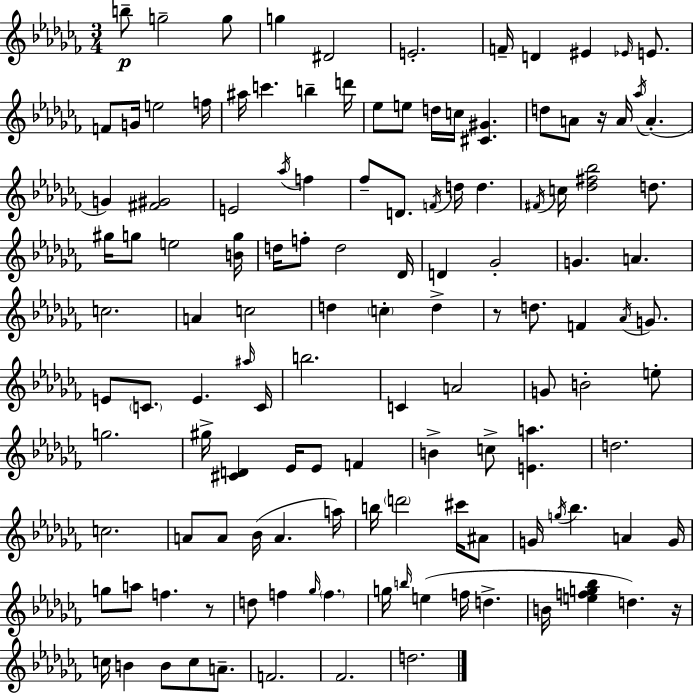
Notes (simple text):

B5/e G5/h G5/e G5/q D#4/h E4/h. F4/s D4/q E#4/q {Eb4/s} E4/e. F4/e G4/s E5/h F5/s A#5/s C6/q. B5/q D6/s Eb5/e E5/e D5/s C5/s [C#4,G#4]/q. D5/e A4/e R/s A4/s {Ab5/s} A4/q. G4/q [F#4,G#4]/h E4/h {Ab5/s} F5/q Fb5/e D4/e. {F4/s} D5/s D5/q. {F#4/s} C5/s [Db5,F#5,Bb5]/h D5/e. G#5/s G5/e E5/h [B4,G5]/s D5/s F5/e D5/h Db4/s D4/q Gb4/h G4/q. A4/q. C5/h. A4/q C5/h D5/q C5/q D5/q R/e D5/e. F4/q {Ab4/s} G4/e. E4/e C4/e. E4/q. {A#5/s} C4/s B5/h. C4/q A4/h G4/e B4/h E5/e G5/h. G#5/s [C#4,D4]/q Eb4/s Eb4/e F4/q B4/q C5/e [E4,A5]/q. D5/h. C5/h. A4/e A4/e Bb4/s A4/q. A5/s B5/s D6/h C#6/s A#4/e G4/s {G5/s} Bb5/q. A4/q G4/s G5/e A5/e F5/q. R/e D5/e F5/q {Gb5/s} F5/q. G5/s {B5/s} E5/q F5/s D5/q. B4/s [E5,F5,G5,Bb5]/q D5/q. R/s C5/s B4/q B4/e C5/e A4/e. F4/h. Fb4/h. D5/h.